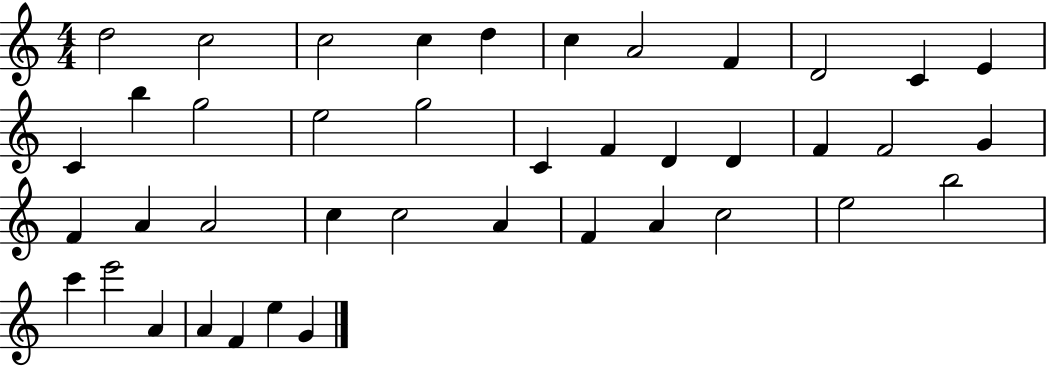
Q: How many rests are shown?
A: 0